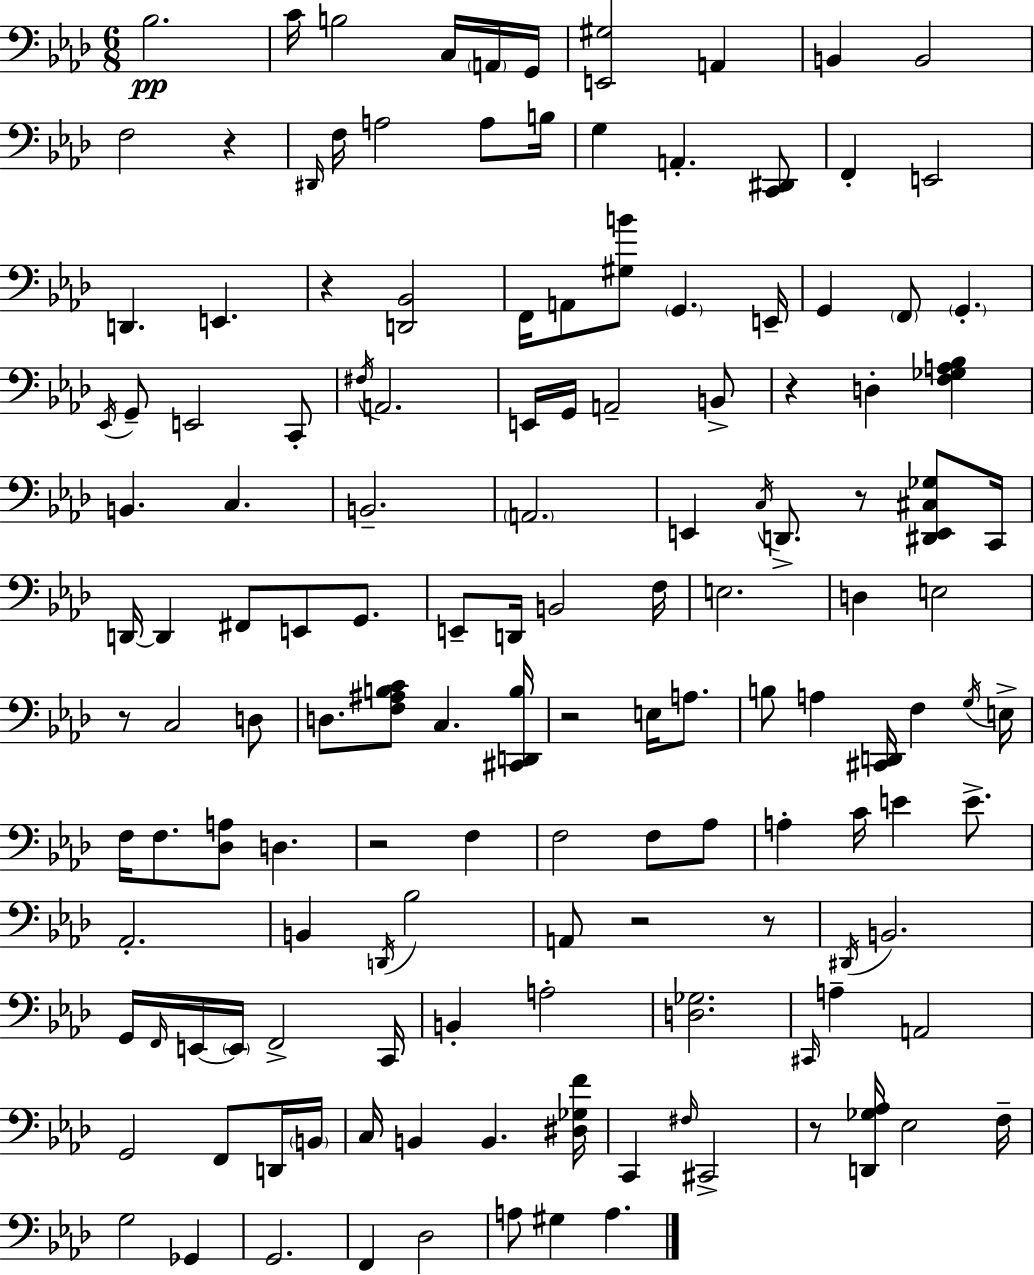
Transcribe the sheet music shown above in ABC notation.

X:1
T:
M:6/8
L:1/8
K:Ab clef=bass
!pp!B,6 | C/2 =B,4 C,/2 =A,,/2 G,,/2 | [=E,,^G,]4 =A,,2 | =B,,2 =B,,4 |
F,4 z2 | {^D,,/2} F,/2 =A,4 =A, =B,/2 | G,2 .=A,,3 [C,,^D,,] | .F,,2 =E,,4 |
=D,,3 =E,,3 | z2 [=D,,B,,]4 | F,,/2 =A,, [^G,=B] =G,,3 !tenuto!=E,,/2 | G,,2 F,, .G,,3 |
{/E,,/2} !tenuto!G,, =E,,4 .C,, | {/^F,/2} =A,,6 | =E,,/2 G,,/2 !tenuto!=A,,4 !accent!=B,, | z2 .=D,2 [F,_G,=A,B,]2 |
=B,,3 C,3 | !tenuto!=B,,6 | =A,,6 | =E,,2 {/C,/2} !accent!=D,,3/2 z [^D,,=E,,^C,_G,] =C,,/2 |
=D,,/2- =D,,2 ^F,, =E,, G,,3/2 | !tenuto!=E,, =D,,/2 =B,,4 F,/2 | =E,6 | =D,2 =E,4 |
z C,4 =D, | =D,3/2 [F,^A,=B,C] C,3 [^C,,=D,,=B,]/2 | z4 =E,/2 =A,3/2 | =B, =A,2 [^C,,=D,,]/2 F,2 {/G,/2} !accent!=E,/2 |
F,/2 F,3/2 [D,=A,] =D,3 | z4 F,2 | F,4 F, A, | .=A,2 C/2 =E2 !accent!=E3/2 |
.A,,6 | =B,,2 {/=D,,/2} _B,4 | =A,, z4 z | {/^D,,/2} =B,,6 |
G,,/2 {F,,/2} =E,,/2- =E,,/2 !accent!F,,4 C,,/2 | .=B,,2 .=A,4 | [=D,_G,]6 | {^C,,/2} !tenuto!=A,2 =A,,4 |
G,,4 F,, =D,,/2 =B,,/2 | C,/2 =B,,2 =B,,3 [^D,_G,F]/2 | C,,2 {^F,/2} !accent!^C,,4 | z [=D,,_G,A,]/2 E,4 !tenuto!F,/2 |
G,4 _G,,2 | G,,6 | F,,2 D,4 | =A, ^G,2 =A,3 |]